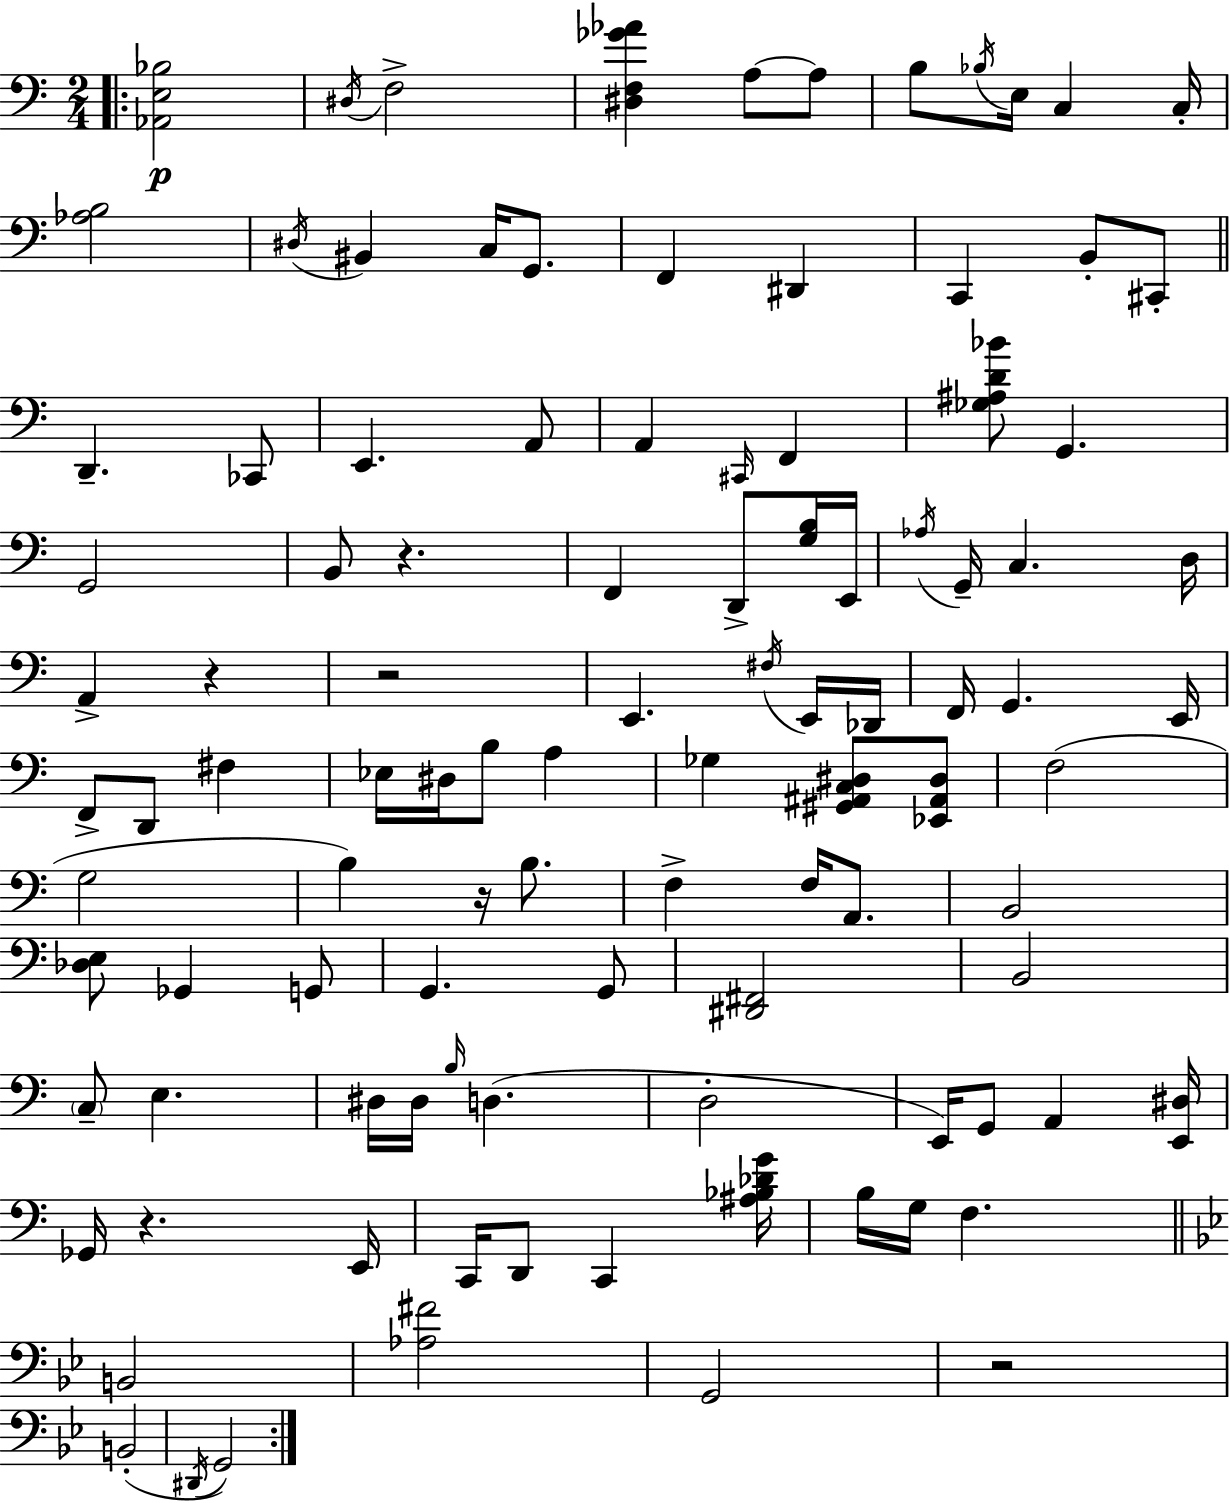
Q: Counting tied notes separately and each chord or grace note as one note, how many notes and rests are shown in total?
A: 105